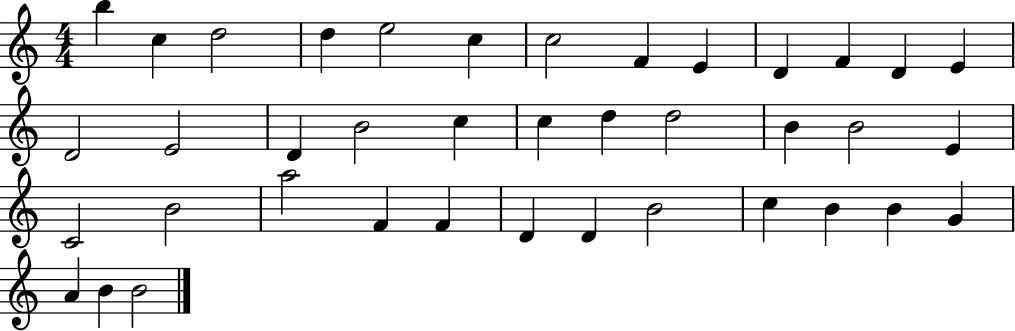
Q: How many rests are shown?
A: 0